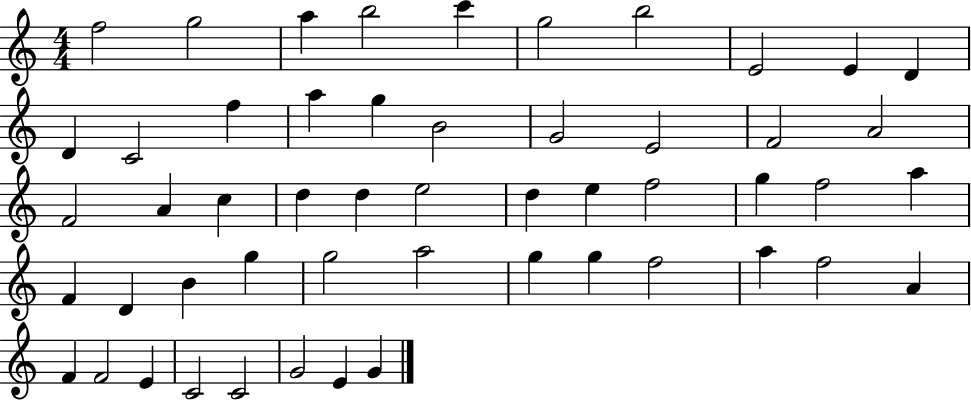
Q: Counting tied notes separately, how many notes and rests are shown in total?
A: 52